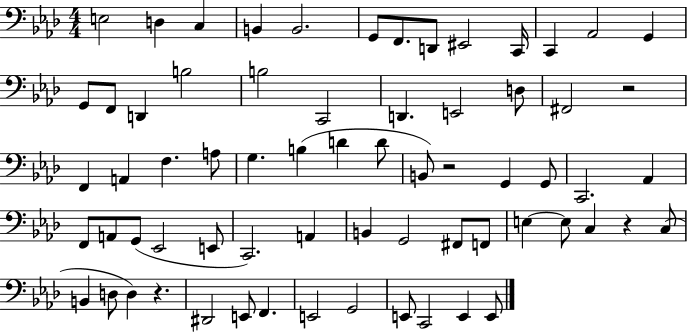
{
  \clef bass
  \numericTimeSignature
  \time 4/4
  \key aes \major
  e2 d4 c4 | b,4 b,2. | g,8 f,8. d,8 eis,2 c,16 | c,4 aes,2 g,4 | \break g,8 f,8 d,4 b2 | b2 c,2 | d,4. e,2 d8 | fis,2 r2 | \break f,4 a,4 f4. a8 | g4. b4( d'4 d'8 | b,8) r2 g,4 g,8 | c,2. aes,4 | \break f,8 a,8 g,8( ees,2 e,8 | c,2.) a,4 | b,4 g,2 fis,8 f,8 | e4~ e8 c4 r4 c8( | \break b,4 d8 d4) r4. | dis,2 e,8 f,4. | e,2 g,2 | e,8 c,2 e,4 e,8 | \break \bar "|."
}